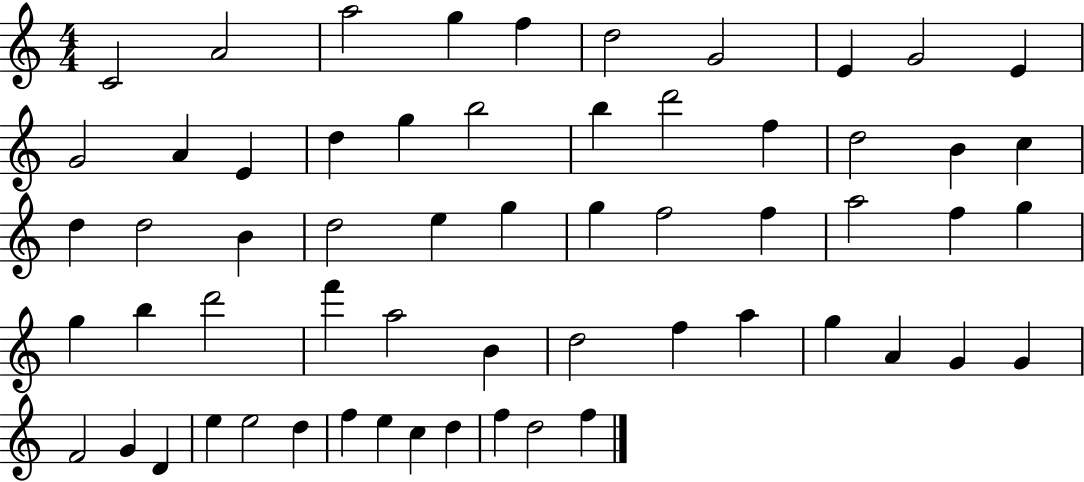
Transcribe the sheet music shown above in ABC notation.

X:1
T:
M:4/4
L:1/8
K:C
C4 A4 | a4 g2 f2 | d4 G4 | E2 G4 E2 |
G4 A2 E2 | d2 g2 b4 | b2 d'4 f2 | d4 B2 c2 |
d2 d4 B2 | d4 e2 g2 | g2 f4 f2 | a4 f2 g2 |
g2 b2 d'4 | f'2 a4 B2 | d4 f2 a2 | g2 A2 G2 G2 |
F4 G2 D2 | e2 e4 d2 | f2 e2 c2 d2 | f2 d4 f2 |]